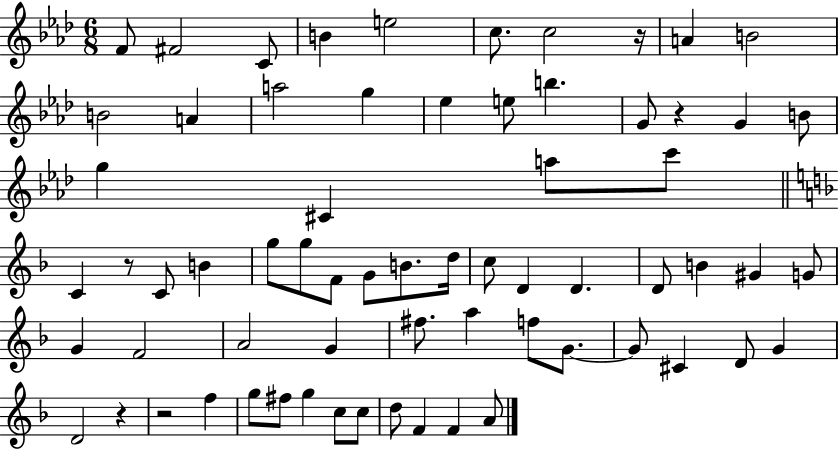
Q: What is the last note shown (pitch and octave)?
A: A4